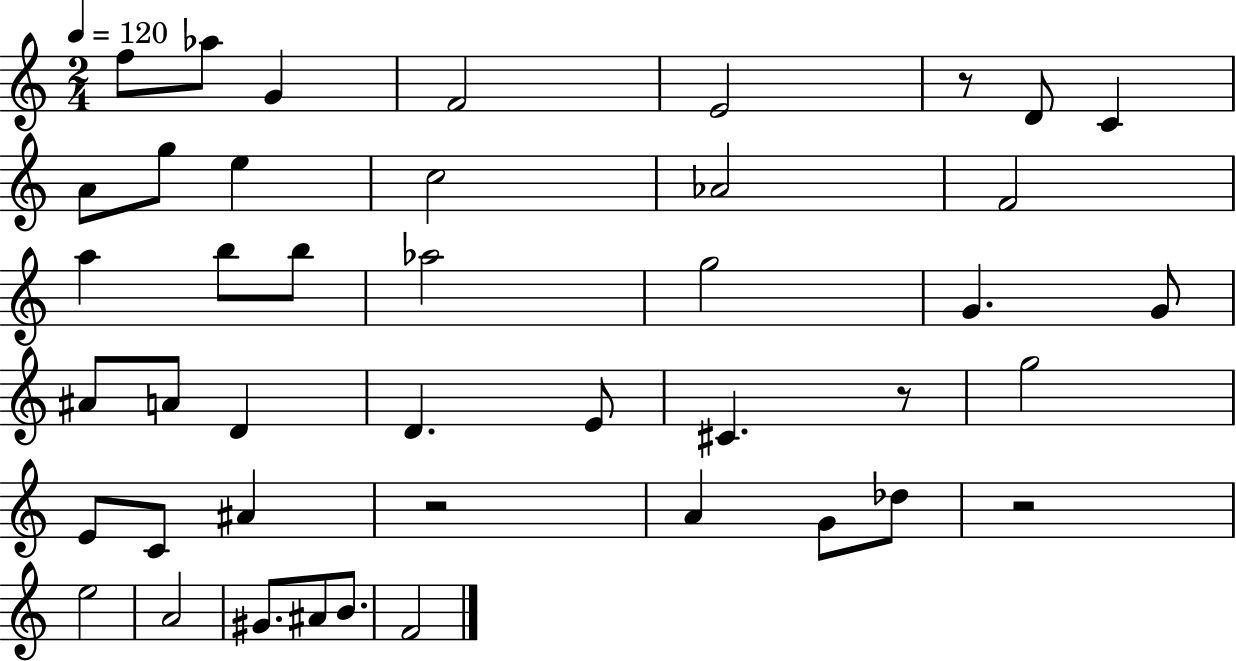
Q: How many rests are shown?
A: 4